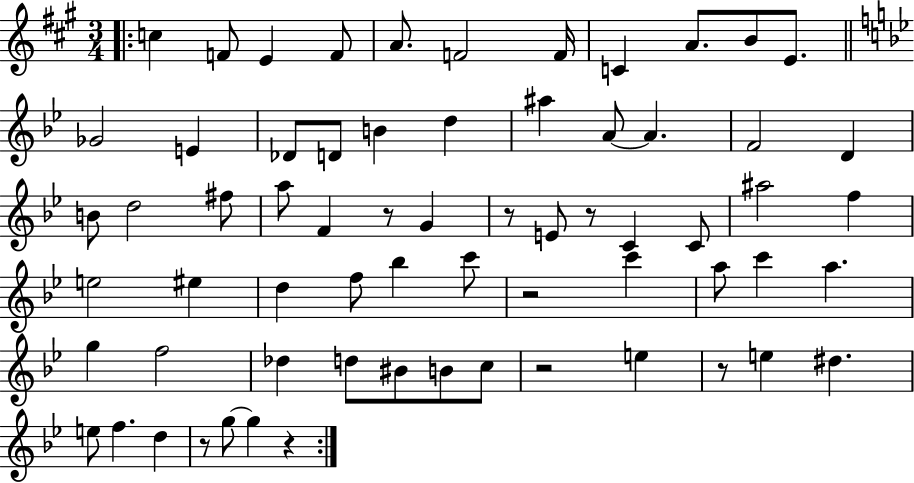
C5/q F4/e E4/q F4/e A4/e. F4/h F4/s C4/q A4/e. B4/e E4/e. Gb4/h E4/q Db4/e D4/e B4/q D5/q A#5/q A4/e A4/q. F4/h D4/q B4/e D5/h F#5/e A5/e F4/q R/e G4/q R/e E4/e R/e C4/q C4/e A#5/h F5/q E5/h E#5/q D5/q F5/e Bb5/q C6/e R/h C6/q A5/e C6/q A5/q. G5/q F5/h Db5/q D5/e B#4/e B4/e C5/e R/h E5/q R/e E5/q D#5/q. E5/e F5/q. D5/q R/e G5/e G5/q R/q